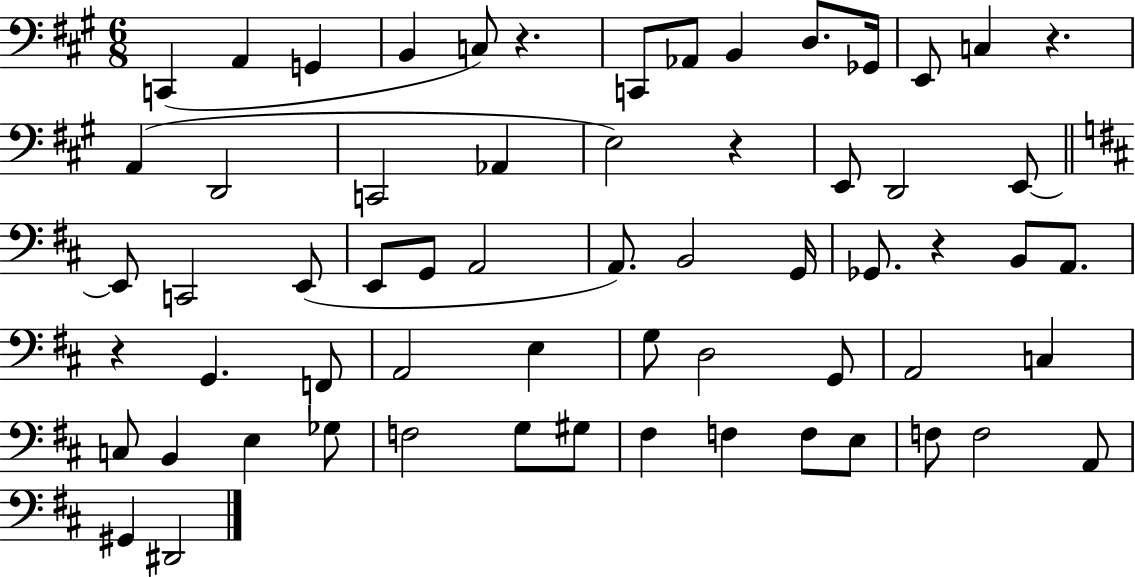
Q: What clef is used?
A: bass